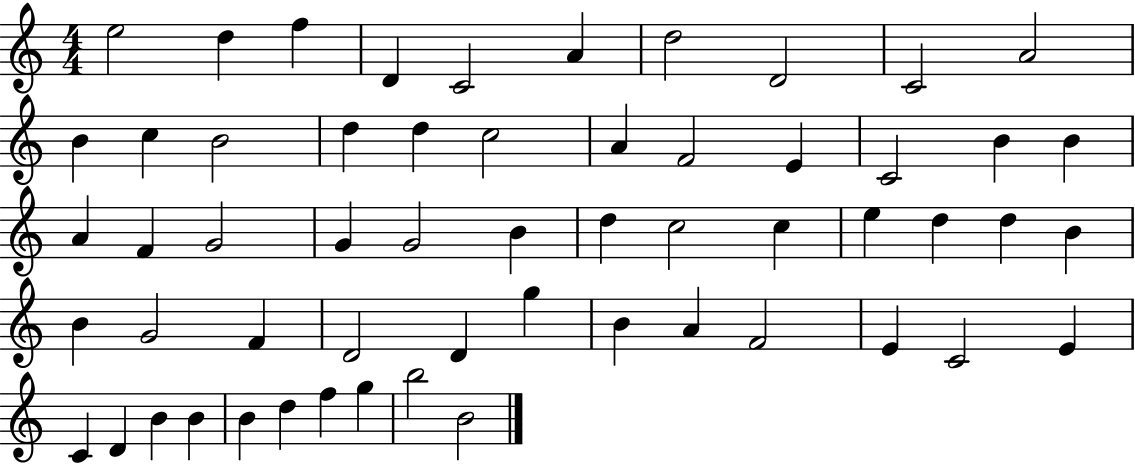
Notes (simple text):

E5/h D5/q F5/q D4/q C4/h A4/q D5/h D4/h C4/h A4/h B4/q C5/q B4/h D5/q D5/q C5/h A4/q F4/h E4/q C4/h B4/q B4/q A4/q F4/q G4/h G4/q G4/h B4/q D5/q C5/h C5/q E5/q D5/q D5/q B4/q B4/q G4/h F4/q D4/h D4/q G5/q B4/q A4/q F4/h E4/q C4/h E4/q C4/q D4/q B4/q B4/q B4/q D5/q F5/q G5/q B5/h B4/h